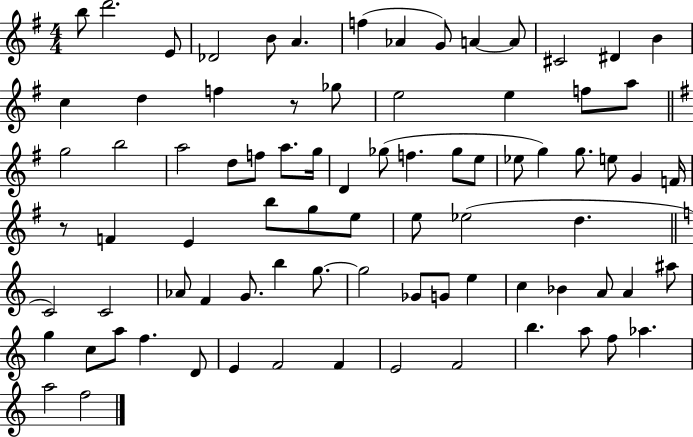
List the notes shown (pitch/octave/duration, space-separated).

B5/e D6/h. E4/e Db4/h B4/e A4/q. F5/q Ab4/q G4/e A4/q A4/e C#4/h D#4/q B4/q C5/q D5/q F5/q R/e Gb5/e E5/h E5/q F5/e A5/e G5/h B5/h A5/h D5/e F5/e A5/e. G5/s D4/q Gb5/e F5/q. Gb5/e E5/e Eb5/e G5/q G5/e. E5/e G4/q F4/s R/e F4/q E4/q B5/e G5/e E5/e E5/e Eb5/h D5/q. C4/h C4/h Ab4/e F4/q G4/e. B5/q G5/e. G5/h Gb4/e G4/e E5/q C5/q Bb4/q A4/e A4/q A#5/e G5/q C5/e A5/e F5/q. D4/e E4/q F4/h F4/q E4/h F4/h B5/q. A5/e F5/e Ab5/q. A5/h F5/h